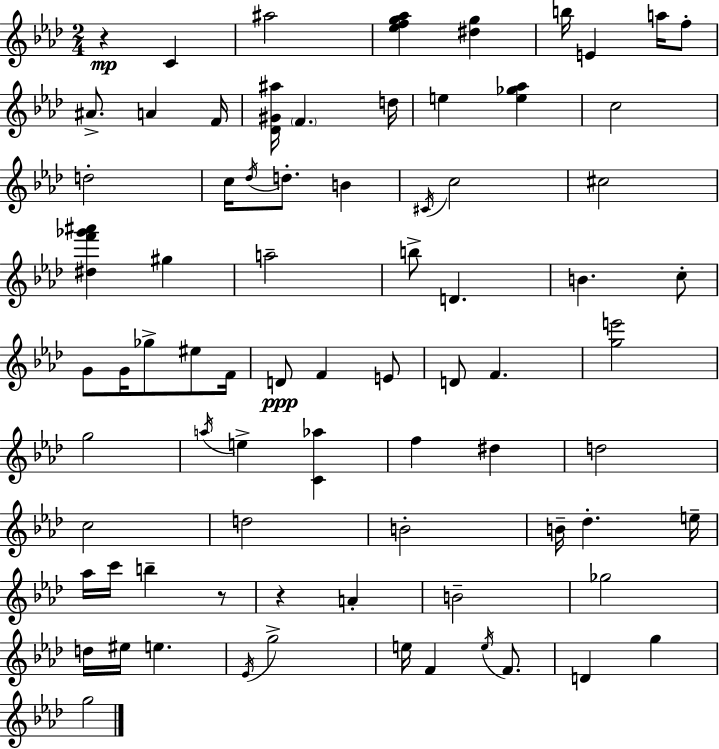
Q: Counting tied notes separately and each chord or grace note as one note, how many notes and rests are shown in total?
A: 77